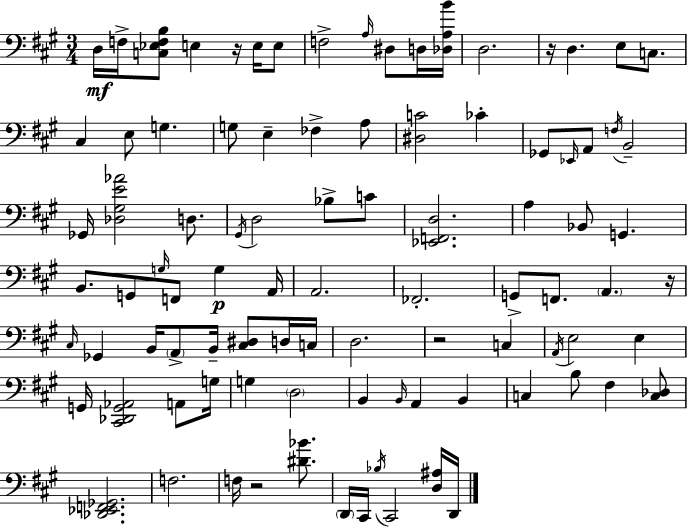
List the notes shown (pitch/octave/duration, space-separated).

D3/s F3/s [C3,Eb3,F3,B3]/e E3/q R/s E3/s E3/e F3/h {A3/s} D#3/e D3/s [Db3,A3,B4]/s D3/h. R/s D3/q. E3/e C3/e. C#3/q E3/e G3/q. G3/e E3/q Fb3/q A3/e [D#3,C4]/h Cb4/q Gb2/e {Eb2/s} A2/e {F3/s} B2/h Gb2/s [Db3,G#3,E4,Ab4]/h D3/e. {G#2/s} D3/h Bb3/e C4/e [Eb2,F2,D3]/h. A3/q Bb2/e G2/q. B2/e. G2/e {G3/s} F2/e G3/q A2/s A2/h. Fb2/h. G2/e F2/e. A2/q. R/s {C#3/s} Gb2/q B2/s A2/e B2/s [C#3,D#3]/e D3/s C3/s D3/h. R/h C3/q {A2/s} E3/h E3/q G2/s [C#2,Db2,G2,Ab2]/h A2/e G3/s G3/q D3/h B2/q {B2/s} A2/q B2/q C3/q B3/e F#3/q [C3,Db3]/e [Db2,Eb2,F2,Gb2]/h. F3/h. F3/s R/h [D#4,Bb4]/e. D2/s C#2/s {Bb3/s} C#2/h [D3,A#3]/s D2/s